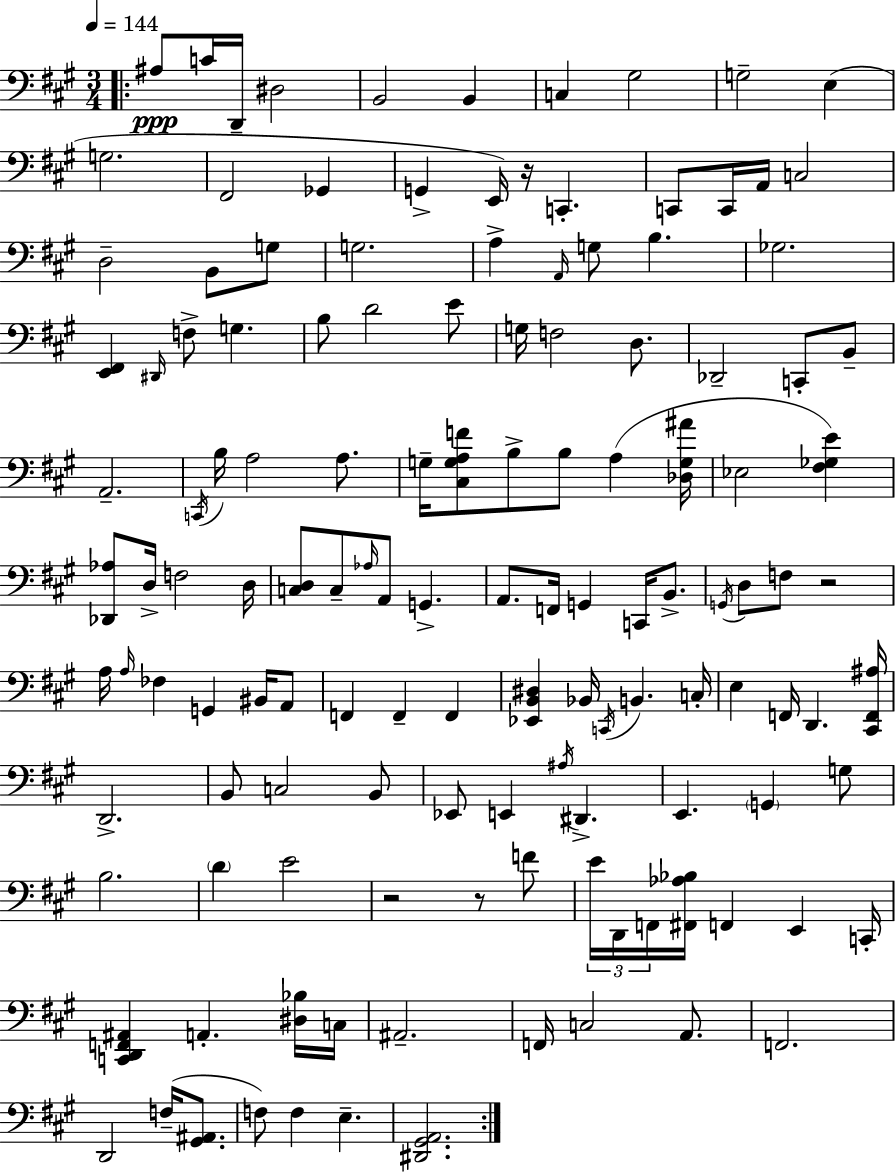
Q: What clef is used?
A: bass